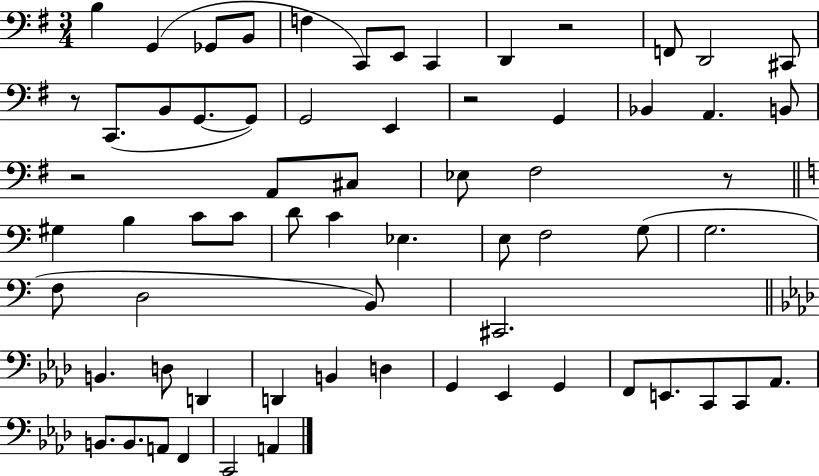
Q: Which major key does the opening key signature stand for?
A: G major